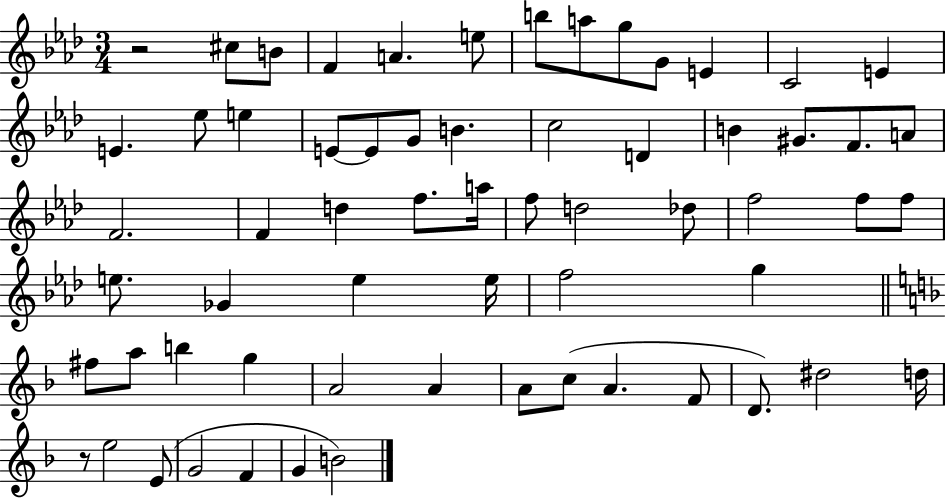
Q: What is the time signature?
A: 3/4